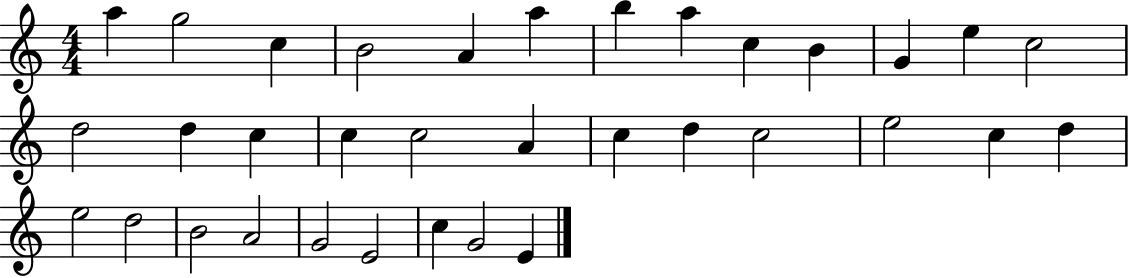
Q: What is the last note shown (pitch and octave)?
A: E4